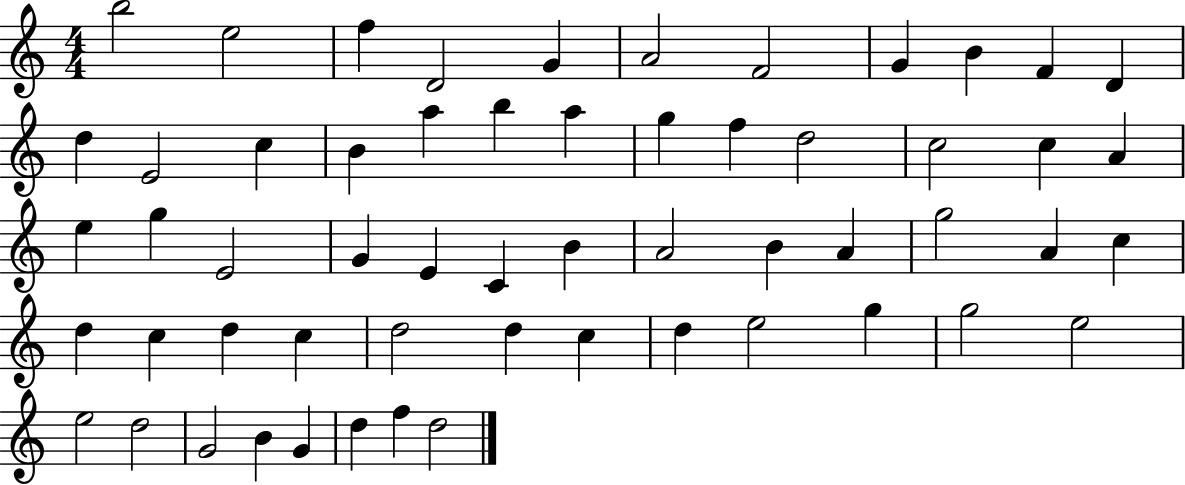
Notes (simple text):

B5/h E5/h F5/q D4/h G4/q A4/h F4/h G4/q B4/q F4/q D4/q D5/q E4/h C5/q B4/q A5/q B5/q A5/q G5/q F5/q D5/h C5/h C5/q A4/q E5/q G5/q E4/h G4/q E4/q C4/q B4/q A4/h B4/q A4/q G5/h A4/q C5/q D5/q C5/q D5/q C5/q D5/h D5/q C5/q D5/q E5/h G5/q G5/h E5/h E5/h D5/h G4/h B4/q G4/q D5/q F5/q D5/h